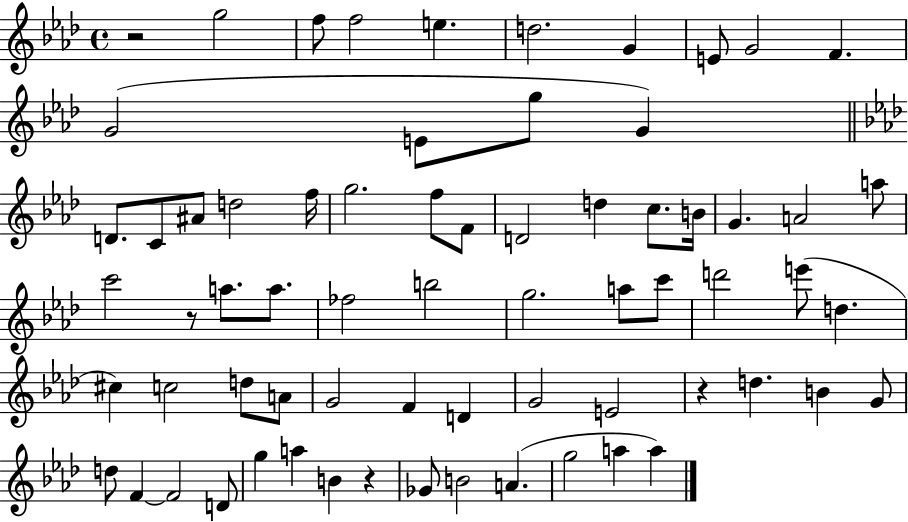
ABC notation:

X:1
T:
M:C
L:1/8
K:Ab
z4 g4 | f f4 =e3 | =d6 G2 | =E G4 F3 |
(G4 =E g G2) ||
K:Ab
=D3/2 C ^A =d4 f/2 | g6 f F | =D4 =d2 c3/2 =B/2 | G3 =A4 =a |
c'4 z =a3/2 =a3/2 | _f4 =b4 | g6 =a c' | =d'4 (=e' =d3 |
^c2) =c4 =d =A | G4 F2 =D2 | G4 =E4 | z2 =d3 =B2 G |
=d F2- F4 =D | g2 =a2 =B2 z2 | _G =B4 (=A3 | g4 =a2 =a2) |]